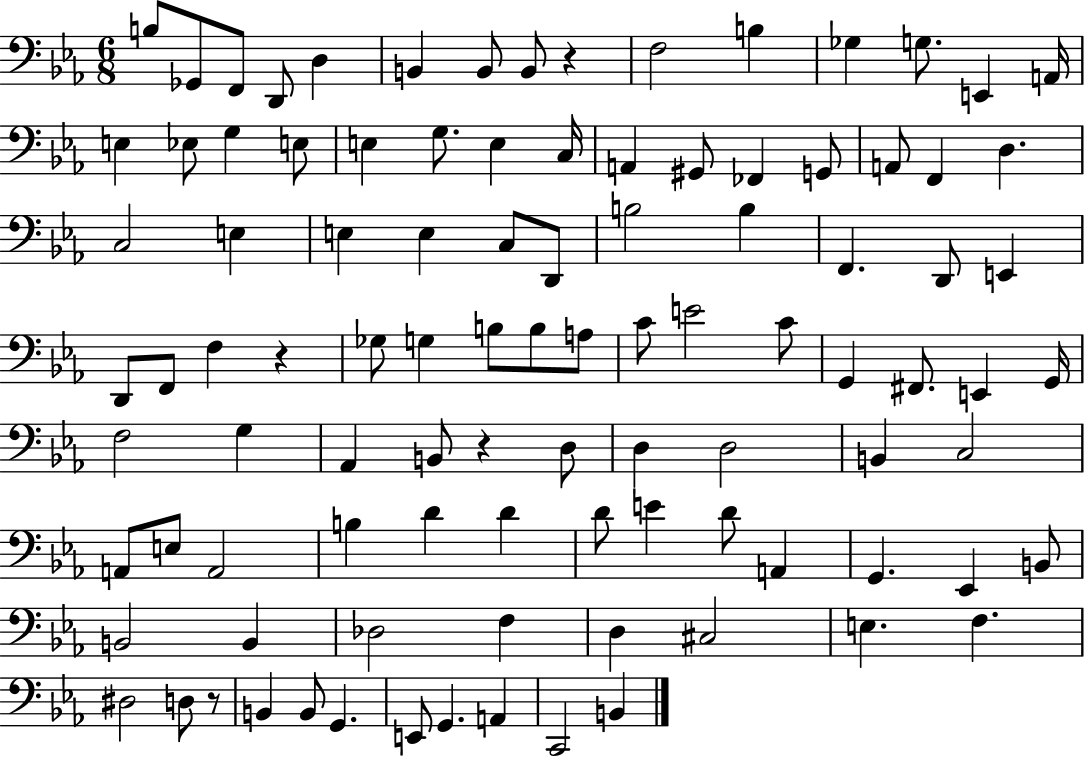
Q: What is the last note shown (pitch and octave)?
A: B2